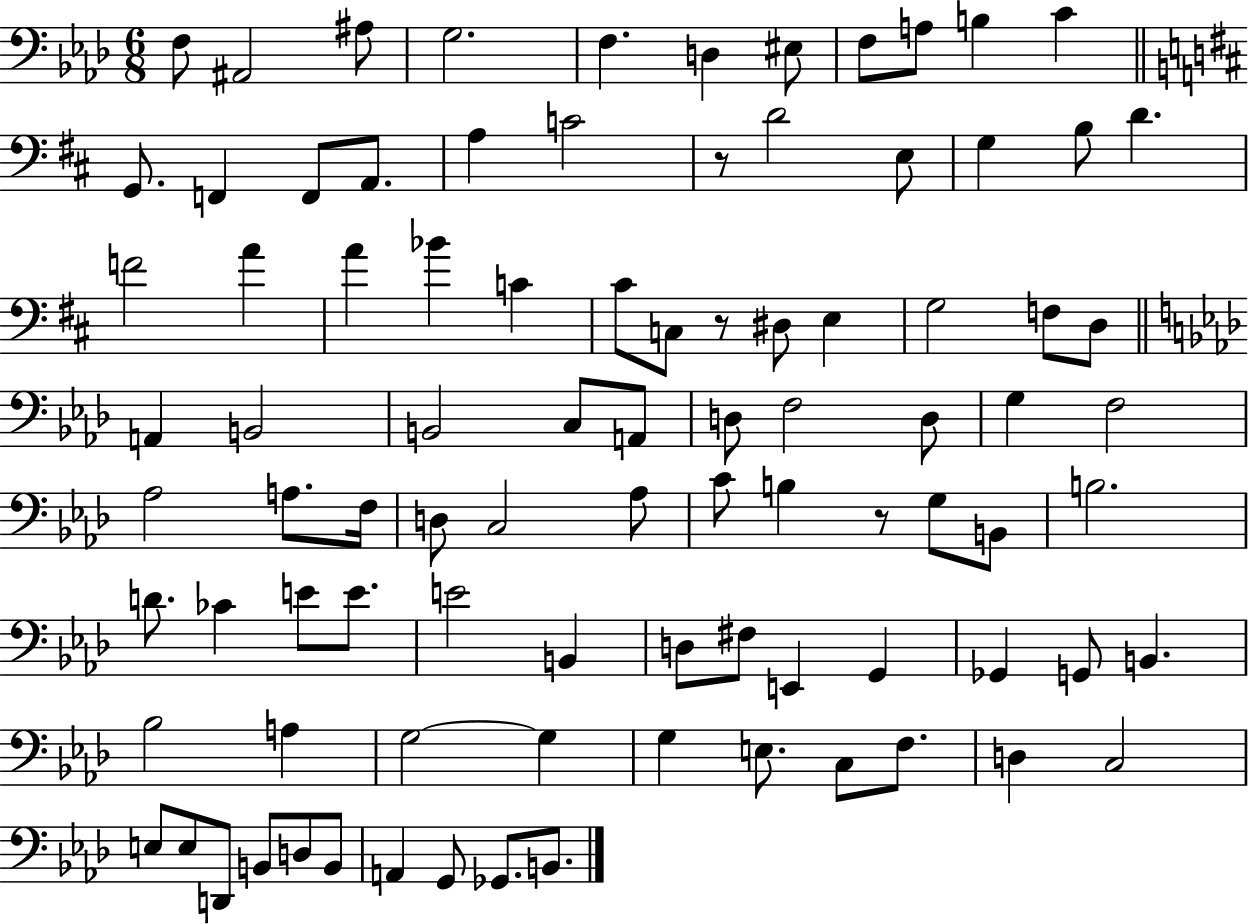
{
  \clef bass
  \numericTimeSignature
  \time 6/8
  \key aes \major
  f8 ais,2 ais8 | g2. | f4. d4 eis8 | f8 a8 b4 c'4 | \break \bar "||" \break \key b \minor g,8. f,4 f,8 a,8. | a4 c'2 | r8 d'2 e8 | g4 b8 d'4. | \break f'2 a'4 | a'4 bes'4 c'4 | cis'8 c8 r8 dis8 e4 | g2 f8 d8 | \break \bar "||" \break \key aes \major a,4 b,2 | b,2 c8 a,8 | d8 f2 d8 | g4 f2 | \break aes2 a8. f16 | d8 c2 aes8 | c'8 b4 r8 g8 b,8 | b2. | \break d'8. ces'4 e'8 e'8. | e'2 b,4 | d8 fis8 e,4 g,4 | ges,4 g,8 b,4. | \break bes2 a4 | g2~ g4 | g4 e8. c8 f8. | d4 c2 | \break e8 e8 d,8 b,8 d8 b,8 | a,4 g,8 ges,8. b,8. | \bar "|."
}